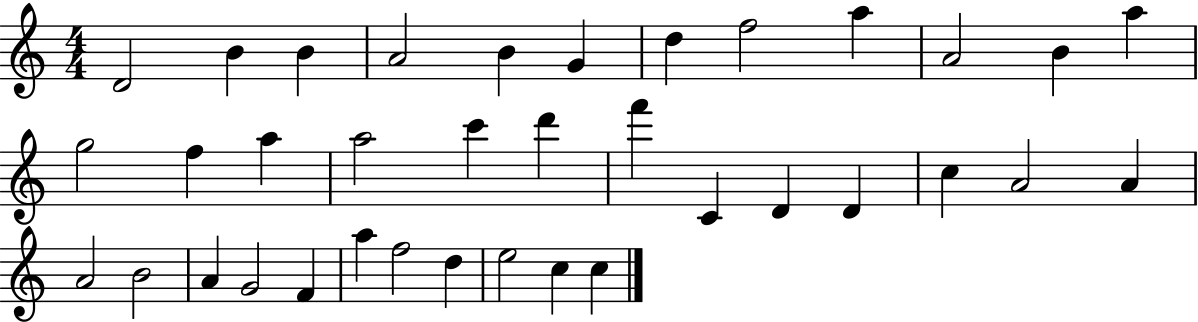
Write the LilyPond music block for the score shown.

{
  \clef treble
  \numericTimeSignature
  \time 4/4
  \key c \major
  d'2 b'4 b'4 | a'2 b'4 g'4 | d''4 f''2 a''4 | a'2 b'4 a''4 | \break g''2 f''4 a''4 | a''2 c'''4 d'''4 | f'''4 c'4 d'4 d'4 | c''4 a'2 a'4 | \break a'2 b'2 | a'4 g'2 f'4 | a''4 f''2 d''4 | e''2 c''4 c''4 | \break \bar "|."
}